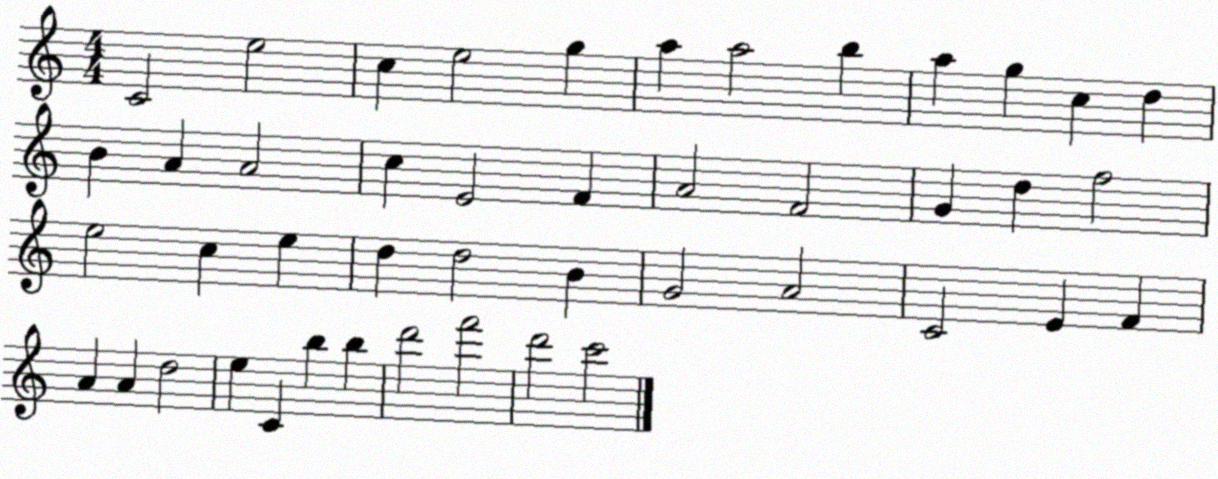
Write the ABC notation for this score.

X:1
T:
M:4/4
L:1/8
K:C
C4 e4 | c2 e4 g2 | a2 a4 b2 | a2 g2 c2 d2 |
B2 A2 A4 | c2 E4 F2 | A4 F4 | G2 d2 f4 |
e4 c2 e2 | d2 d4 B2 | G4 A4 | C4 E2 F2 |
A2 A2 d4 | e2 C2 b2 b2 | d'4 f'4 | d'4 c'4 |]